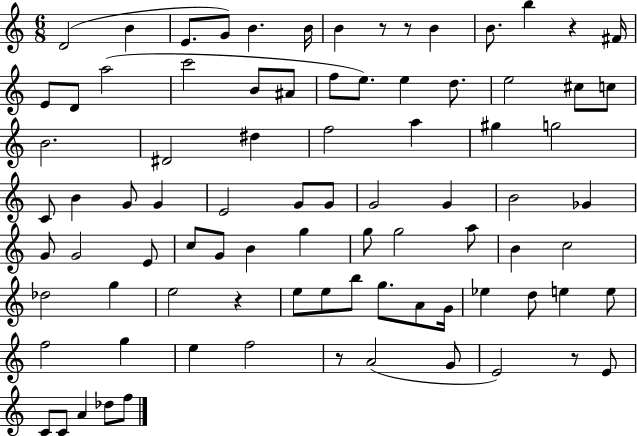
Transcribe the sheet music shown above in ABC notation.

X:1
T:
M:6/8
L:1/8
K:C
(D4 B2 | E3/2 G) B3 B/2 | B2 z z B2 | B3/2 b2 z2 ^F/2 |
E D (a4 | c'4 B ^A | f e3/2) e2 d3/2 | e4 ^c =c |
B6 | ^D4 ^d2 | f4 a2 | ^g2 =g4 |
C B2 G G2 | E4 G G | G4 G2 | B4 _G2 |
G G4 E | c G B2 g2 | g g4 a | B2 c4 |
_d4 g2 | e4 z2 | e e b g3/2 A G/2 | _e2 d =e2 =e |
f4 g2 | e2 f4 | z (A4 G | E4) z E |
C C A2 _d f |]